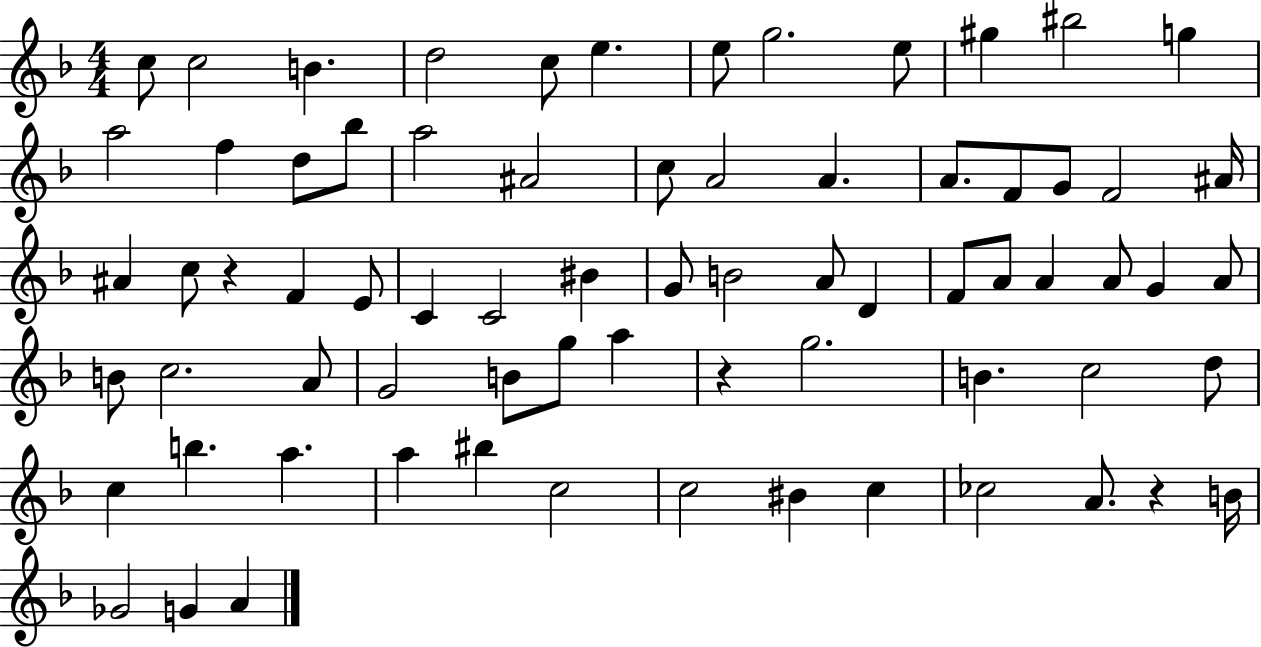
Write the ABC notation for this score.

X:1
T:
M:4/4
L:1/8
K:F
c c4 =B3 | d4 c e3 | e g6 e | ^g2 ^b4 =g2 |
a4 f2 d b | a4 ^A4 | c A4 A3 | A3/2 F G F4 ^A/2 |
^A2 c z2 F2 E | C2 C4 ^B2 | G =B4 A D2 | F A A2 A G2 A |
=B c6 A | G4 =B g a2 | z2 g6 | =B3 c4 d |
c2 =b3 a3 | a2 ^b2 c4 | c4 ^B2 c2 | _c4 A3/2 z2 =B/2 |
_G4 =G2 A2 |]